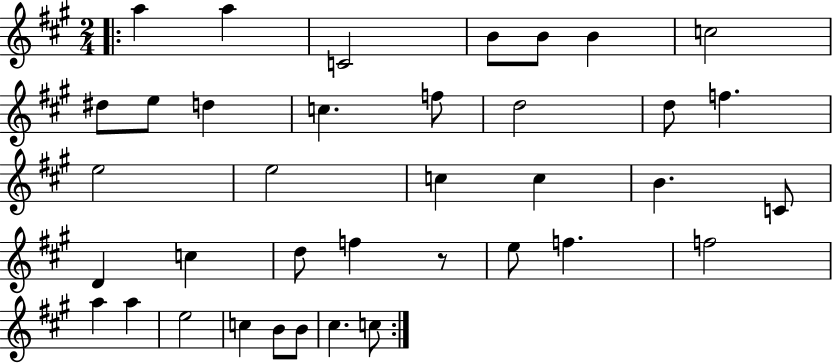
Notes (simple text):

A5/q A5/q C4/h B4/e B4/e B4/q C5/h D#5/e E5/e D5/q C5/q. F5/e D5/h D5/e F5/q. E5/h E5/h C5/q C5/q B4/q. C4/e D4/q C5/q D5/e F5/q R/e E5/e F5/q. F5/h A5/q A5/q E5/h C5/q B4/e B4/e C#5/q. C5/e